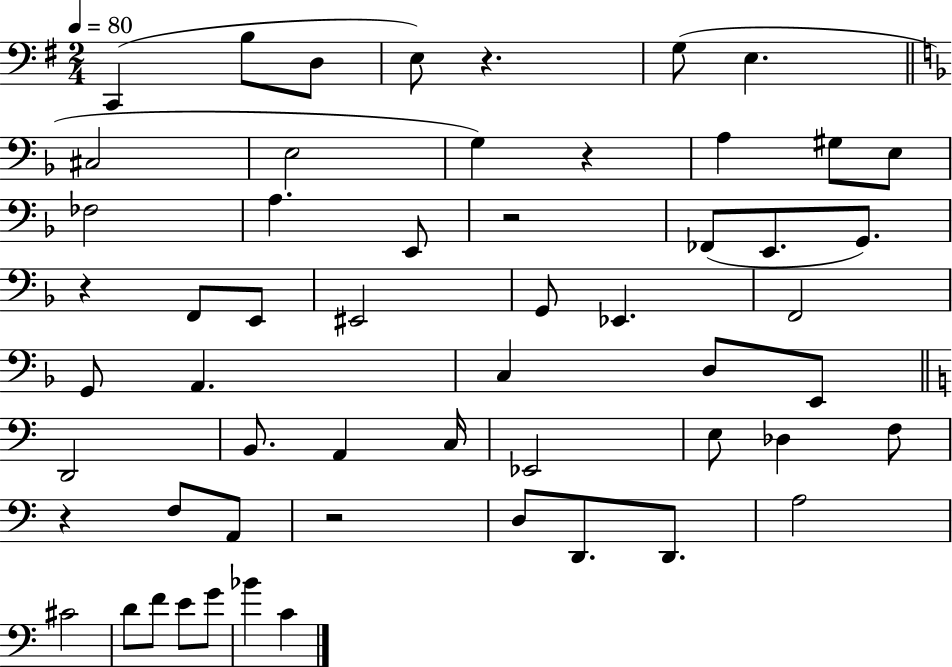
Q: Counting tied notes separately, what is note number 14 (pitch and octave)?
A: A3